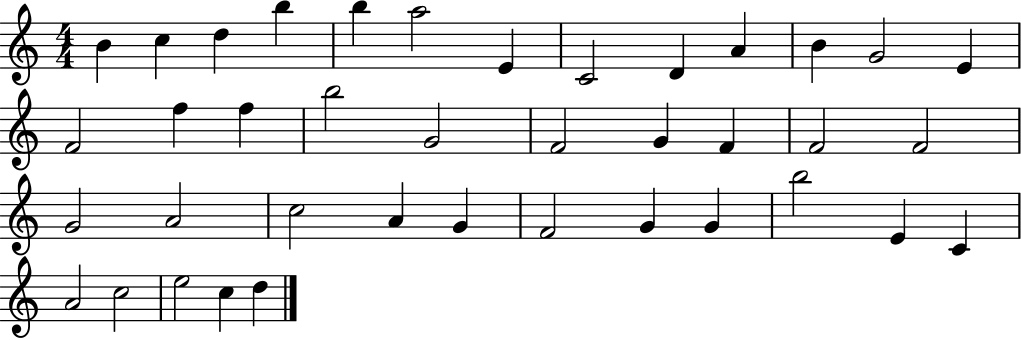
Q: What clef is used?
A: treble